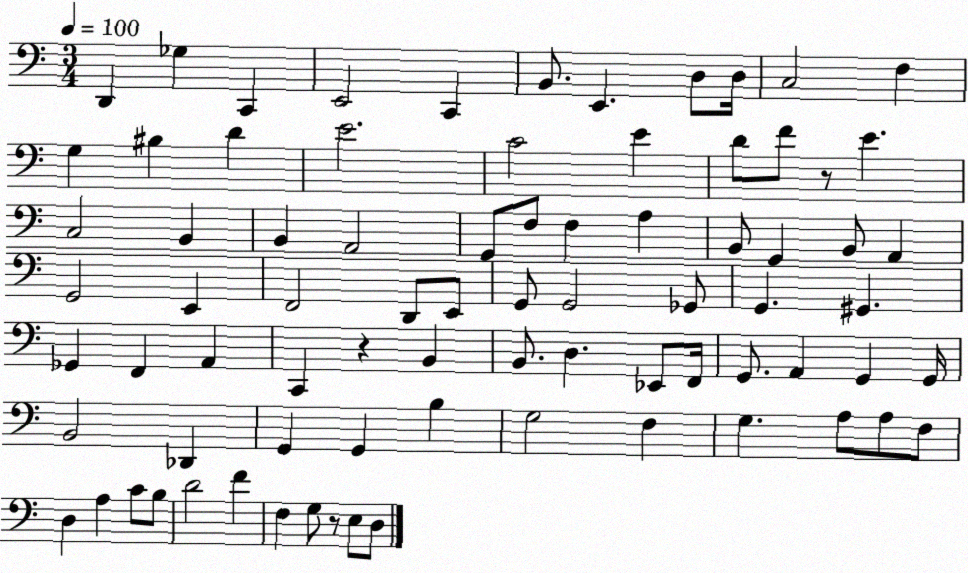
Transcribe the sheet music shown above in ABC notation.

X:1
T:
M:3/4
L:1/8
Q:1/4=100
K:C clef=bass
D,,2 _G,2 C,,2 | E,,4 C,,2 | B,,3/2 E,,3 D, D,/2 | C,4 F,2 |
G,2 ^B,2 D2 | E6 | C4 E2 | D F z E3 |
C,4 B,,2 | B,,2 A,,4 | G,, F, F,2 A,2 | B,, G,,2 B,, A,,2 |
G,,4 E,,2 | F,,4 D,, E,, | G,, G,,4 _G,, | G,,3 ^G,,3 |
_G,,2 F,,2 A,,2 | C,,2 z2 B,,2 | B,,3/2 D,3 _E,, F,,/2 | G,,3/2 A,,2 G,,2 G,,/2 |
B,,4 _D,,2 | G,,2 G,,2 B,2 | G,4 F,2 | G,3 A, A, F, |
D,2 A,2 C B, | D4 F2 | F,2 G, z E, D, |]